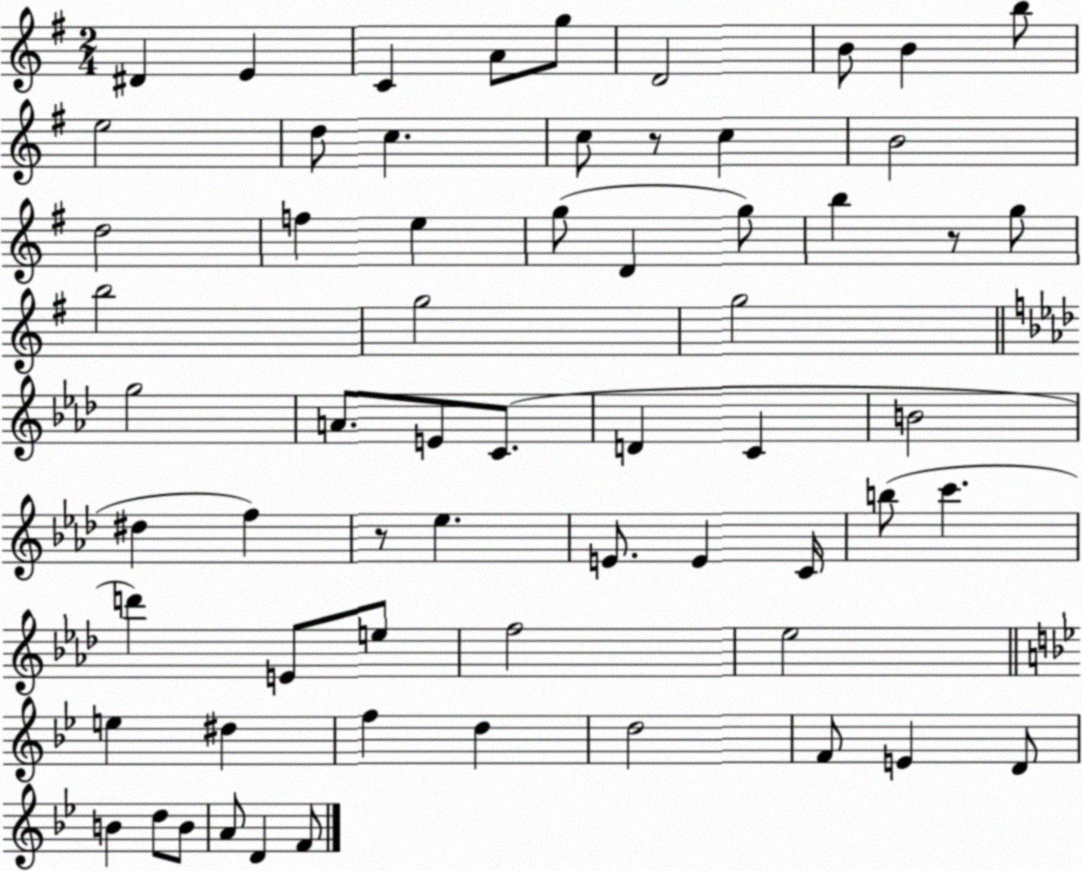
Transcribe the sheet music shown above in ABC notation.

X:1
T:
M:2/4
L:1/8
K:G
^D2 E2 | C2 A g | D4 | B B2 b |
e4 | d c3 | c z c2 | B4 |
d4 | =f2 e2 | (g D2 g) | b2 z g |
b4 | g4 | g4 ||
K:Fm
g4 | =A3/2 =E (C3/2 | =D2 C2 | =B4 |
^d2 f2) | z e3 | =E3/2 =E2 C/2 | (=b c'3 |
=d'2) =E =e | f4 | e4 ||
K:Gm
=e2 ^d2 | f2 d2 | d4 | F =E2 D |
=B2 d =B | A D2 F |]